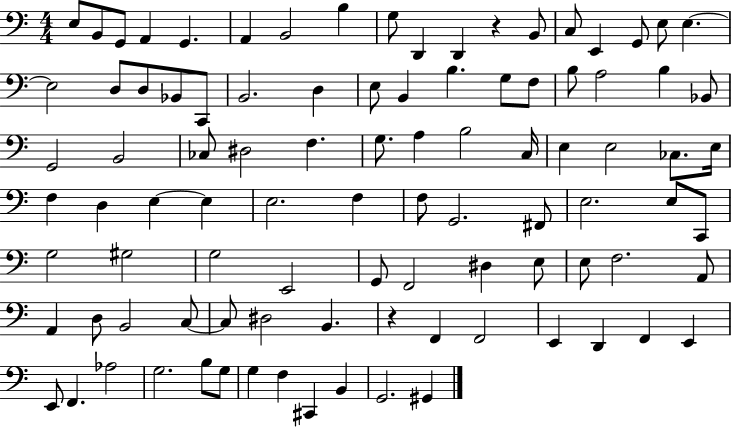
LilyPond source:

{
  \clef bass
  \numericTimeSignature
  \time 4/4
  \key c \major
  e8 b,8 g,8 a,4 g,4. | a,4 b,2 b4 | g8 d,4 d,4 r4 b,8 | c8 e,4 g,8 e8 e4.~ | \break e2 d8 d8 bes,8 c,8 | b,2. d4 | e8 b,4 b4. g8 f8 | b8 a2 b4 bes,8 | \break g,2 b,2 | ces8 dis2 f4. | g8. a4 b2 c16 | e4 e2 ces8. e16 | \break f4 d4 e4~ e4 | e2. f4 | f8 g,2. fis,8 | e2. e8 c,8 | \break g2 gis2 | g2 e,2 | g,8 f,2 dis4 e8 | e8 f2. a,8 | \break a,4 d8 b,2 c8~ | c8 dis2 b,4. | r4 f,4 f,2 | e,4 d,4 f,4 e,4 | \break e,8 f,4. aes2 | g2. b8 g8 | g4 f4 cis,4 b,4 | g,2. gis,4 | \break \bar "|."
}